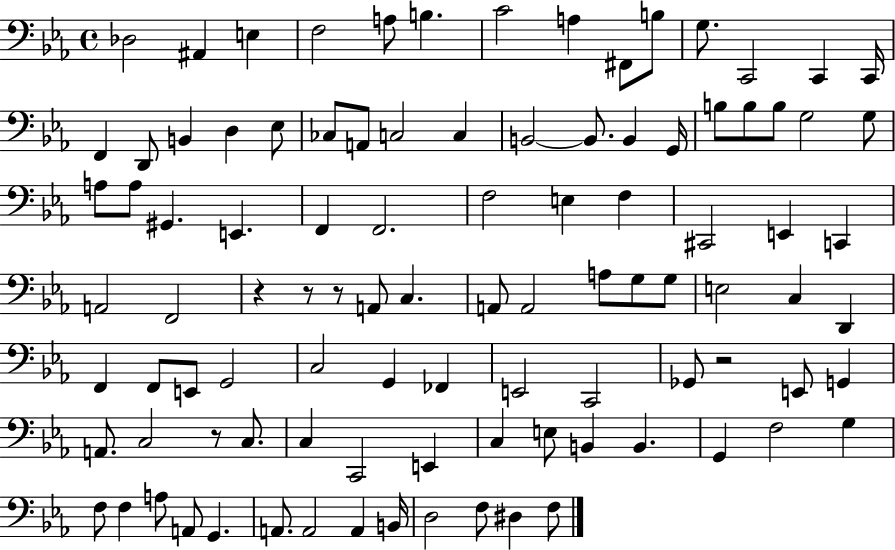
X:1
T:
M:C
L:1/8
K:Eb clef=bass
_D,4 ^A,,2 =E,2 | F,4 =A, =B,3 | C4 =A,2 ^F,, =B, | G,3/2 C,,4 C,,2 C,,/2 |
F,,2 D,, =B,,2 D,2 E, | _C, =A,, =C,4 =C,2 | =B,,4- =B,,3/2 =B,,2 G,,/2 | =B, =B, =B, G,4 G, |
=A, =A, ^G,,3 =E,,3 | F,,2 F,,6 | F,4 =E,2 F,2 | ^C,,4 =E,,2 =C,,2 |
=A,,4 F,,4 | z2 z z =A,, C,3 | =A,, =A,,4 =A, G, G, | =E,4 C,2 D,,2 |
F,,2 F,, =E,, G,,4 | C,4 G,,2 _F,,2 | =E,,4 C,,4 | _G,, z4 =E,, =G,,2 |
=A,,3/2 C,4 z C,3/2 | C,2 C,,4 =E,,2 | C,2 =E, =B,,2 =B,,3 | G,,2 F,4 G,2 |
F, F,2 =A, =A,, G,,3 | =A,,3/2 =A,,4 =A,,2 =B,,/2 | D,4 F, ^D,2 F, |]